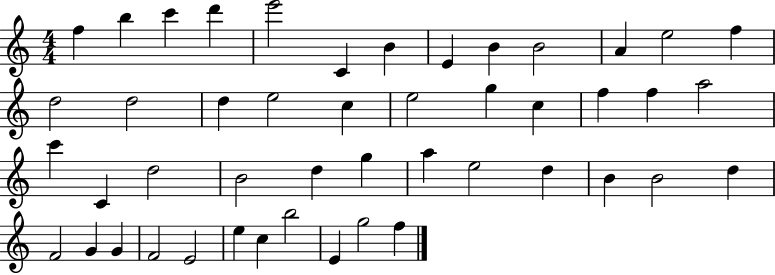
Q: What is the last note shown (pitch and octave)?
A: F5